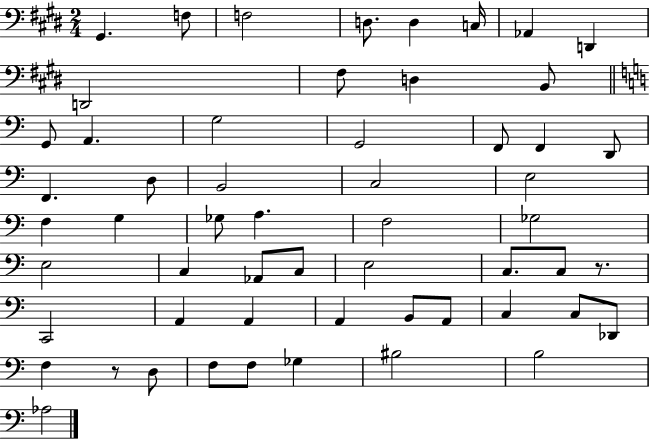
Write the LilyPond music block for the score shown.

{
  \clef bass
  \numericTimeSignature
  \time 2/4
  \key e \major
  gis,4. f8 | f2 | d8. d4 c16 | aes,4 d,4 | \break d,2 | fis8 d4 b,8 | \bar "||" \break \key a \minor g,8 a,4. | g2 | g,2 | f,8 f,4 d,8 | \break f,4. d8 | b,2 | c2 | e2 | \break f4 g4 | ges8 a4. | f2 | ges2 | \break e2 | c4 aes,8 c8 | e2 | c8. c8 r8. | \break c,2 | a,4 a,4 | a,4 b,8 a,8 | c4 c8 des,8 | \break f4 r8 d8 | f8 f8 ges4 | bis2 | b2 | \break aes2 | \bar "|."
}